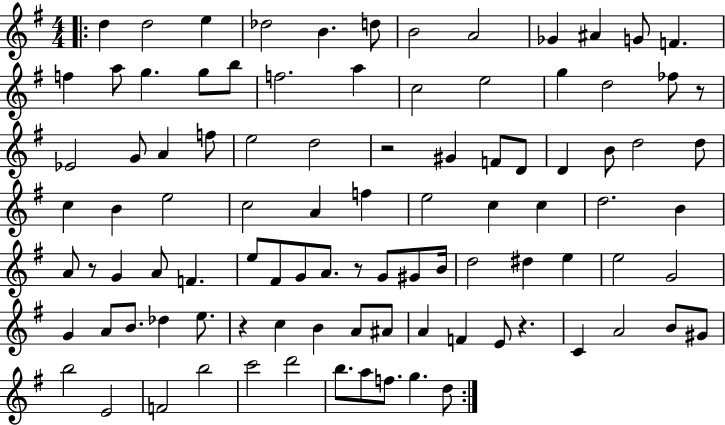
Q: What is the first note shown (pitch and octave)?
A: D5